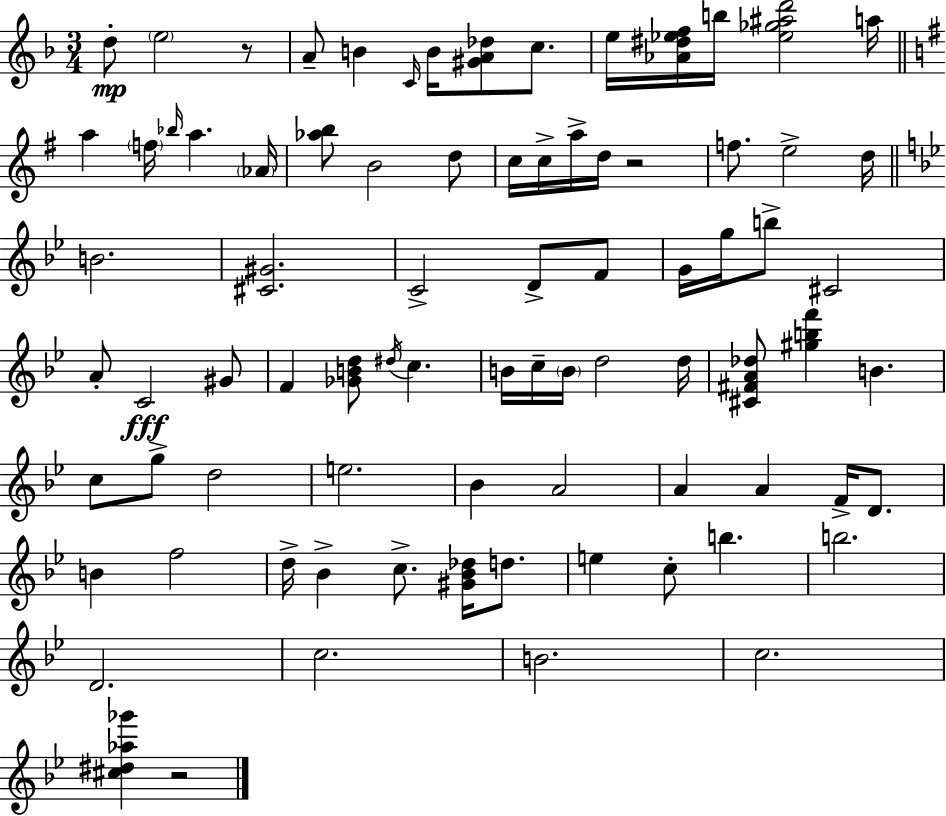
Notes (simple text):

D5/e E5/h R/e A4/e B4/q {C4/s} B4/s [G#4,A4,Db5]/e C5/e. E5/s [Ab4,D#5,Eb5,F5]/s B5/s [Eb5,Gb5,A#5,D6]/h A5/s A5/q F5/s {Bb5/s} A5/q. Ab4/s [Ab5,B5]/e B4/h D5/e C5/s C5/s A5/s D5/s R/h F5/e. E5/h D5/s B4/h. [C#4,G#4]/h. C4/h D4/e F4/e G4/s G5/s B5/e C#4/h A4/e C4/h G#4/e F4/q [Gb4,B4,D5]/e {D#5/s} C5/q. B4/s C5/s B4/s D5/h D5/s [C#4,F#4,A4,Db5]/e [G#5,B5,F6]/q B4/q. C5/e G5/e D5/h E5/h. Bb4/q A4/h A4/q A4/q F4/s D4/e. B4/q F5/h D5/s Bb4/q C5/e. [G#4,Bb4,Db5]/s D5/e. E5/q C5/e B5/q. B5/h. D4/h. C5/h. B4/h. C5/h. [C#5,D#5,Ab5,Gb6]/q R/h